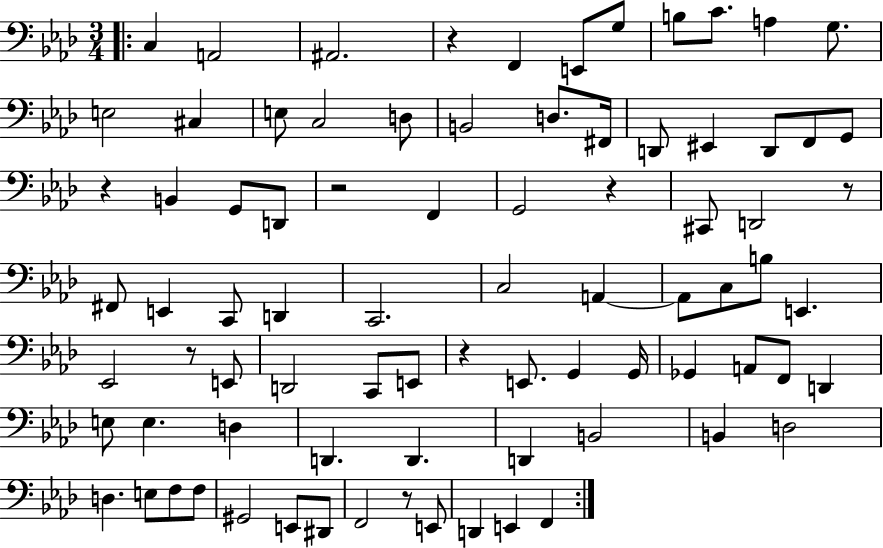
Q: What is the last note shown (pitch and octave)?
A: F2